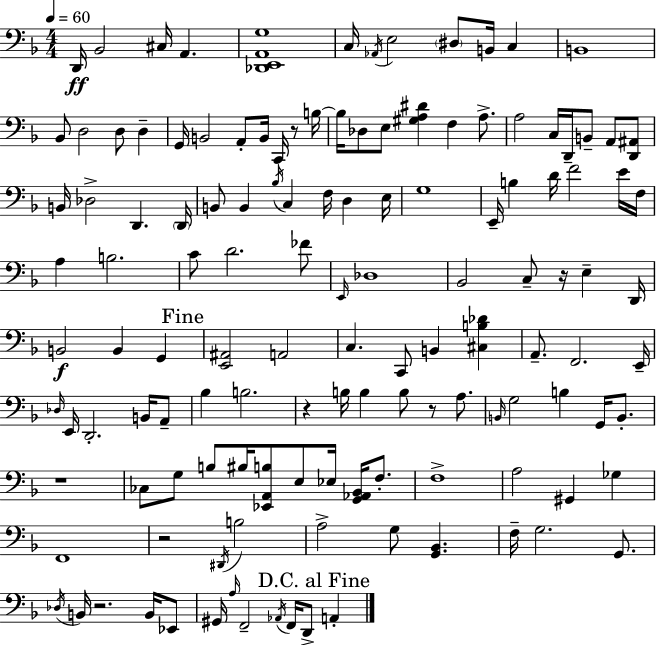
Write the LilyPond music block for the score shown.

{
  \clef bass
  \numericTimeSignature
  \time 4/4
  \key d \minor
  \tempo 4 = 60
  d,16\ff bes,2 cis16 a,4. | <des, e, a, g>1 | c16 \acciaccatura { aes,16 } e2 \parenthesize dis8 b,16 c4 | b,1 | \break bes,8 d2 d8 d4-- | g,16 b,2 a,8-. b,16 c,16 r8 b16~ | b16 des8 e8 <gis a dis'>4 f4 a8.-> | a2 c16 d,16-- b,8-- a,8 <d, ais,>8 | \break b,16 des2-> d,4. \parenthesize d,16 | b,8 b,4 \acciaccatura { bes16 } c4 f16 d4 e16 | g1 | e,16-- b4 d'16 f'2 e'16 f16 | \break a4 b2. | c'8 d'2. fes'8 | \grace { e,16 } des1 | bes,2 c8-- r16 e4-- d,16 | \break b,2\f b,4 g,4 | \once \override Score.RehearsalMark.break-visibility = #begin-of-line-invisible \once \override Score.RehearsalMark.self-alignment-X = #RIGHT \mark "Fine" <e, ais,>2 a,2 | c4. c,8 b,4 <cis b des'>4 | a,8.-- f,2. e,16-- | \break \grace { des16 } e,16 d,2.-. b,16 a,8-- | bes4 b2. | r4 b16 b4 b8 r8 a8. | \grace { b,16 } g2 b4 g,16 b,8.-. | \break r1 | ces8 g8 b8 bis16 <ees, a, b>8 e8 ees16 <g, aes, bes,>16 f8.-. | f1-> | a2 gis,4 ges4 | \break f,1 | r2 \acciaccatura { dis,16 } b2 | a2-> g8 <g, bes,>4. | f16-- g2. g,8. | \break \acciaccatura { des16 } b,16 r2. b,16 ees,8 | gis,16 \grace { a16 } f,2-- \acciaccatura { aes,16 } f,16 d,8-> a,4-. | \once \override Score.RehearsalMark.break-visibility = #begin-of-line-invisible \once \override Score.RehearsalMark.self-alignment-X = #RIGHT \mark "D.C. al Fine" \bar "|."
}